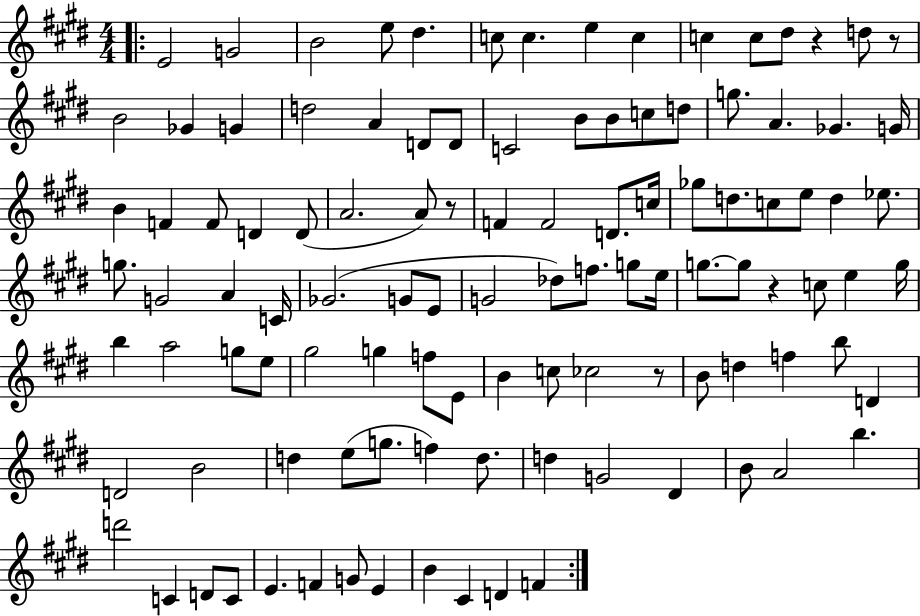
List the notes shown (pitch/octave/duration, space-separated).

E4/h G4/h B4/h E5/e D#5/q. C5/e C5/q. E5/q C5/q C5/q C5/e D#5/e R/q D5/e R/e B4/h Gb4/q G4/q D5/h A4/q D4/e D4/e C4/h B4/e B4/e C5/e D5/e G5/e. A4/q. Gb4/q. G4/s B4/q F4/q F4/e D4/q D4/e A4/h. A4/e R/e F4/q F4/h D4/e. C5/s Gb5/e D5/e. C5/e E5/e D5/q Eb5/e. G5/e. G4/h A4/q C4/s Gb4/h. G4/e E4/e G4/h Db5/e F5/e. G5/e E5/s G5/e. G5/e R/q C5/e E5/q G5/s B5/q A5/h G5/e E5/e G#5/h G5/q F5/e E4/e B4/q C5/e Cb5/h R/e B4/e D5/q F5/q B5/e D4/q D4/h B4/h D5/q E5/e G5/e. F5/q D5/e. D5/q G4/h D#4/q B4/e A4/h B5/q. D6/h C4/q D4/e C4/e E4/q. F4/q G4/e E4/q B4/q C#4/q D4/q F4/q